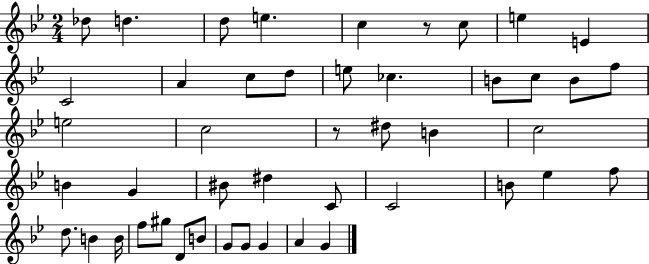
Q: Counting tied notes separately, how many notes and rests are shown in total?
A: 46